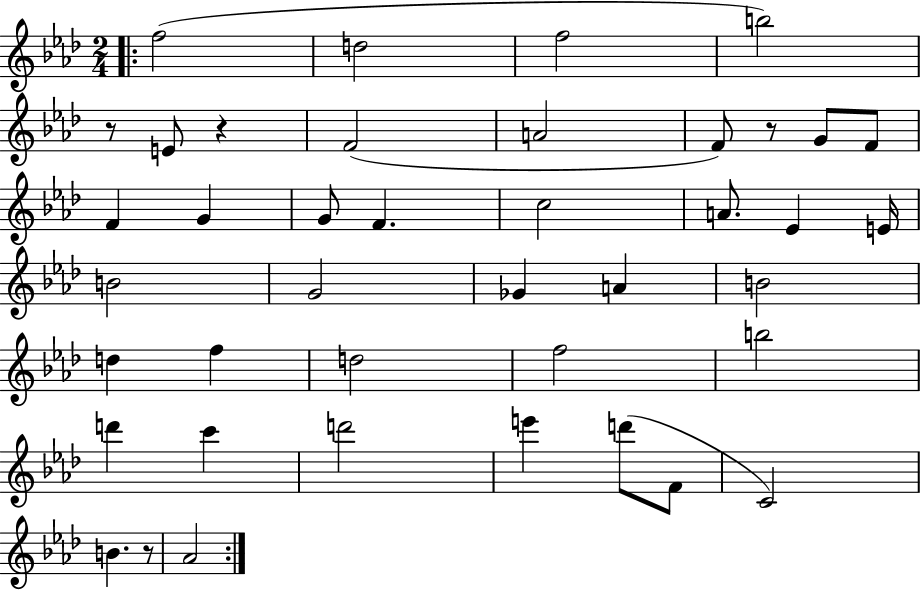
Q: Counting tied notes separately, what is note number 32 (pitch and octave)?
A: E6